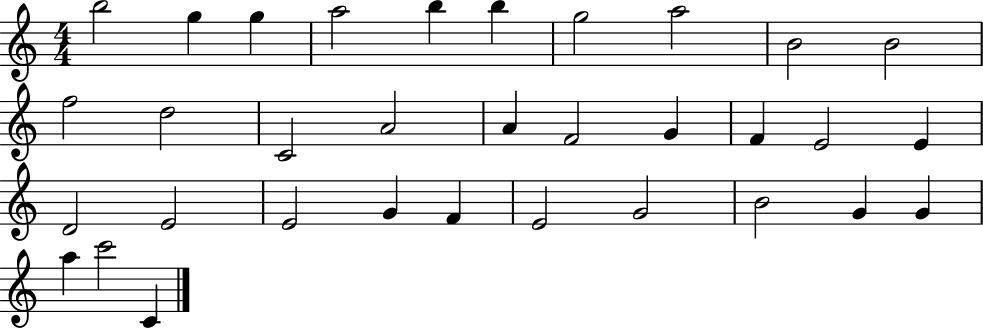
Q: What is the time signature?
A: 4/4